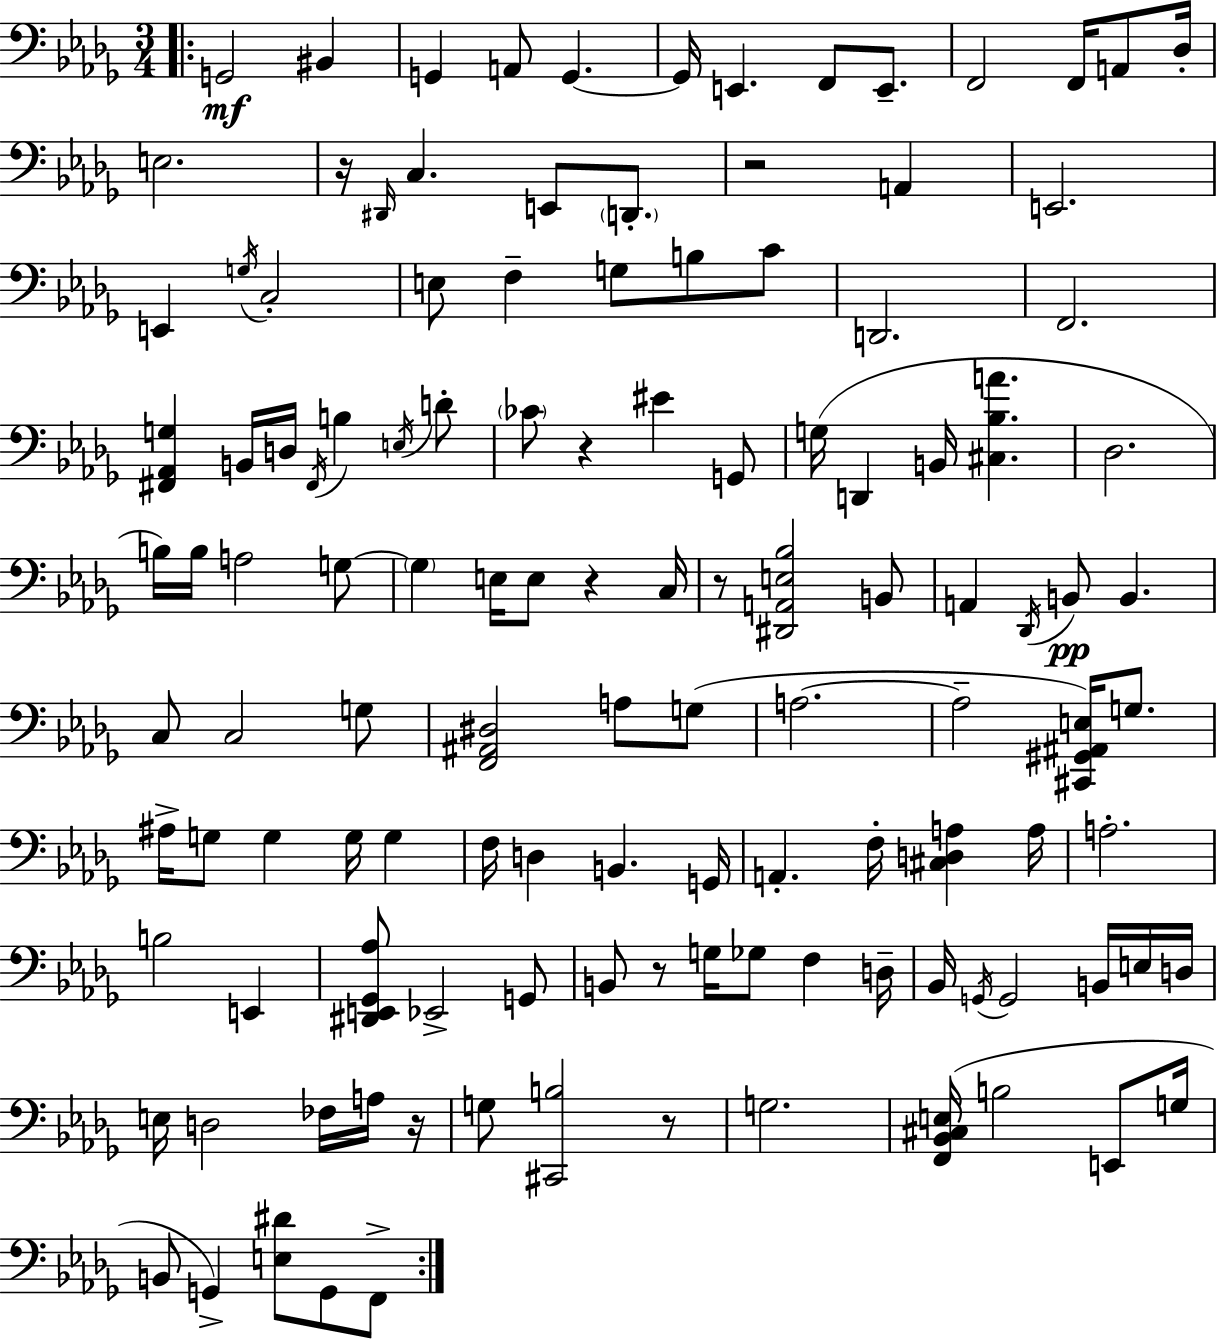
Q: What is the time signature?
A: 3/4